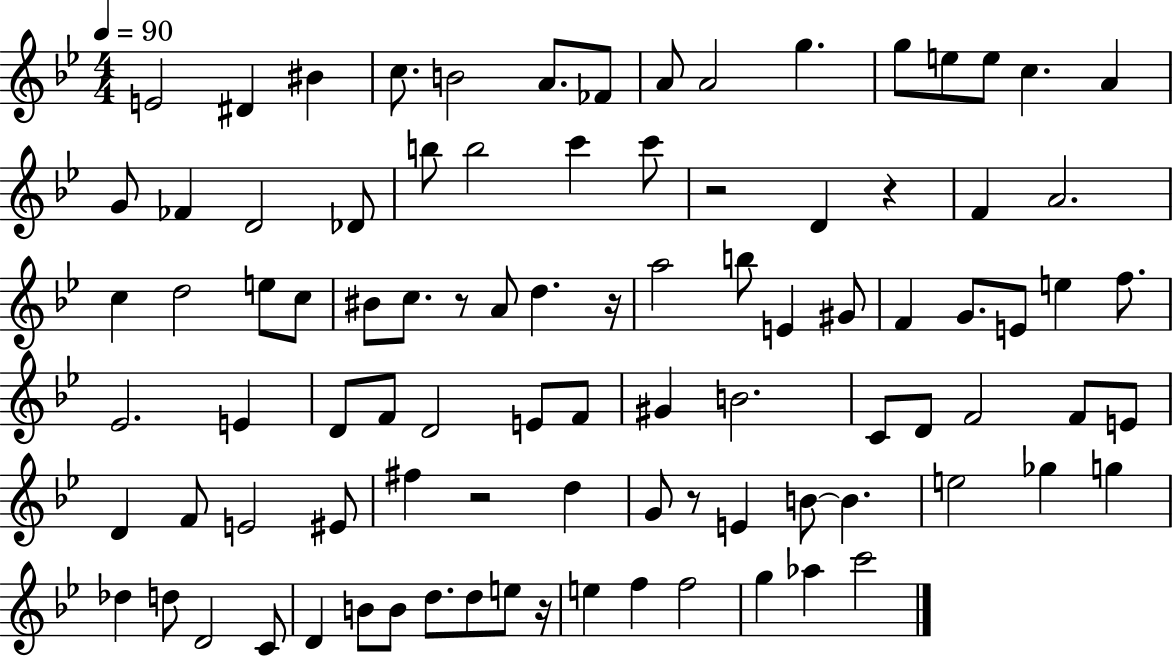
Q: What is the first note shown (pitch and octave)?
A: E4